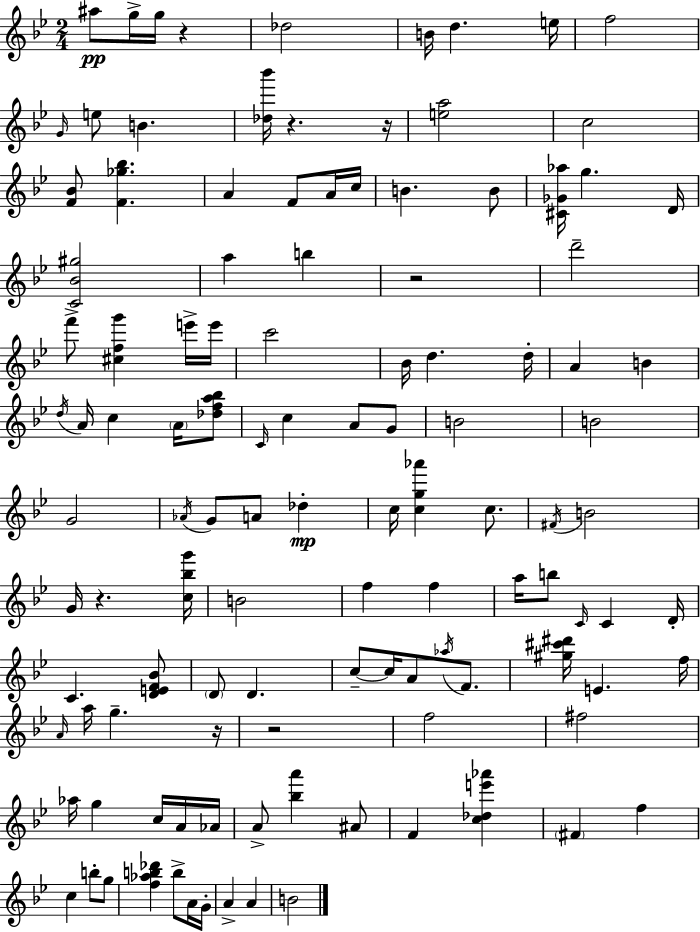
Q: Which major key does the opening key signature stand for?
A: Bb major